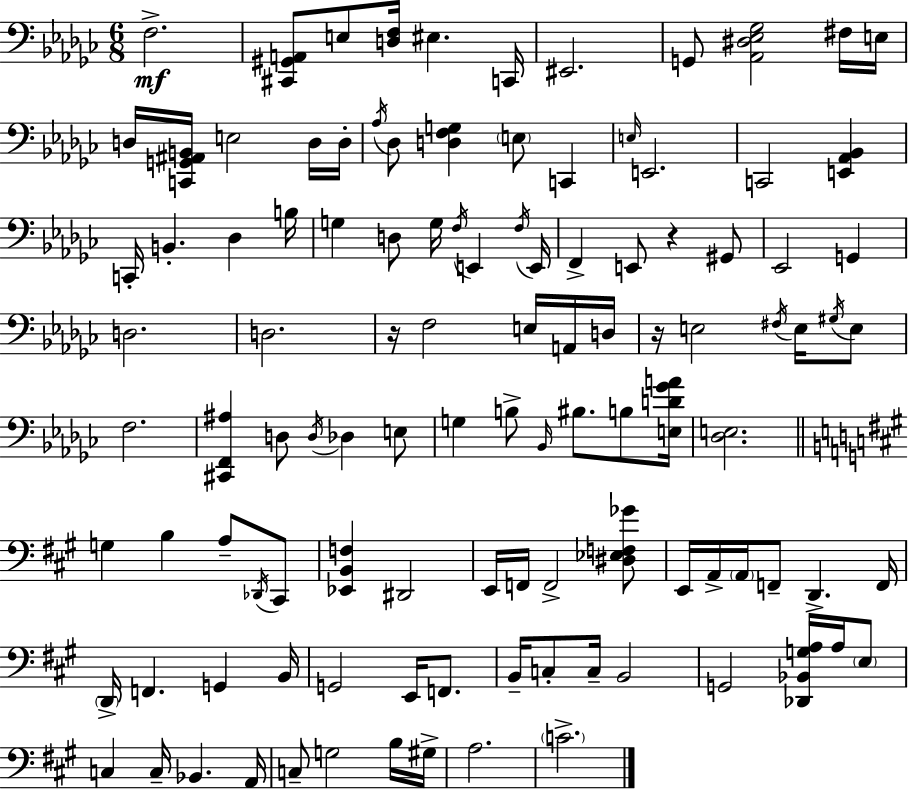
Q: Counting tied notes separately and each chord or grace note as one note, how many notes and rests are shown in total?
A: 110